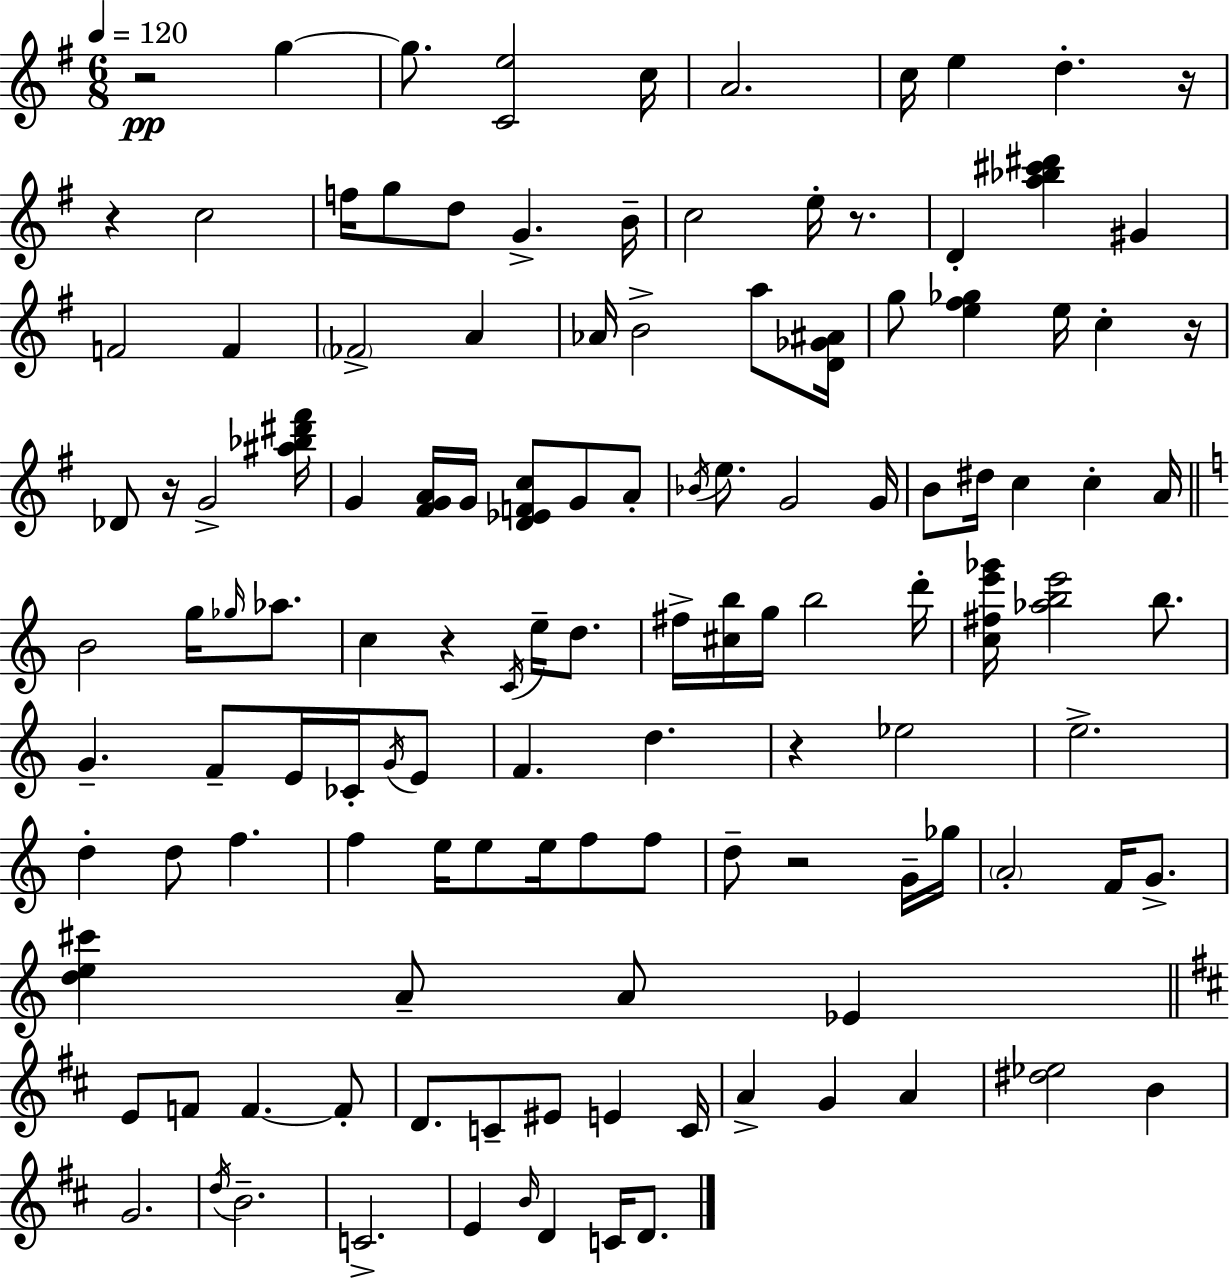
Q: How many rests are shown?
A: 9